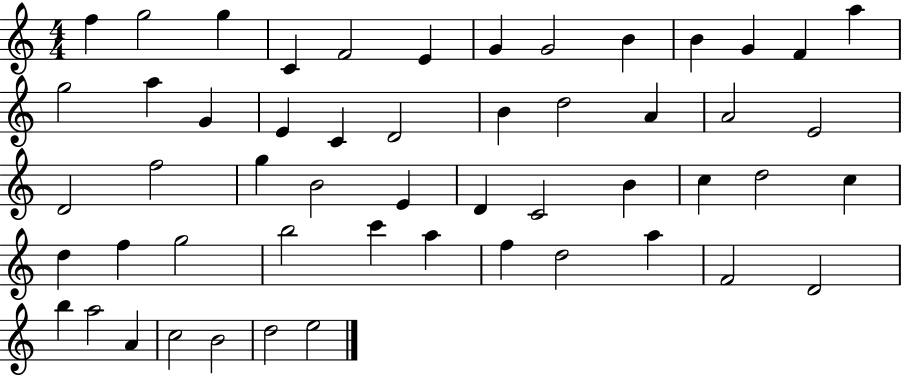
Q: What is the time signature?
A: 4/4